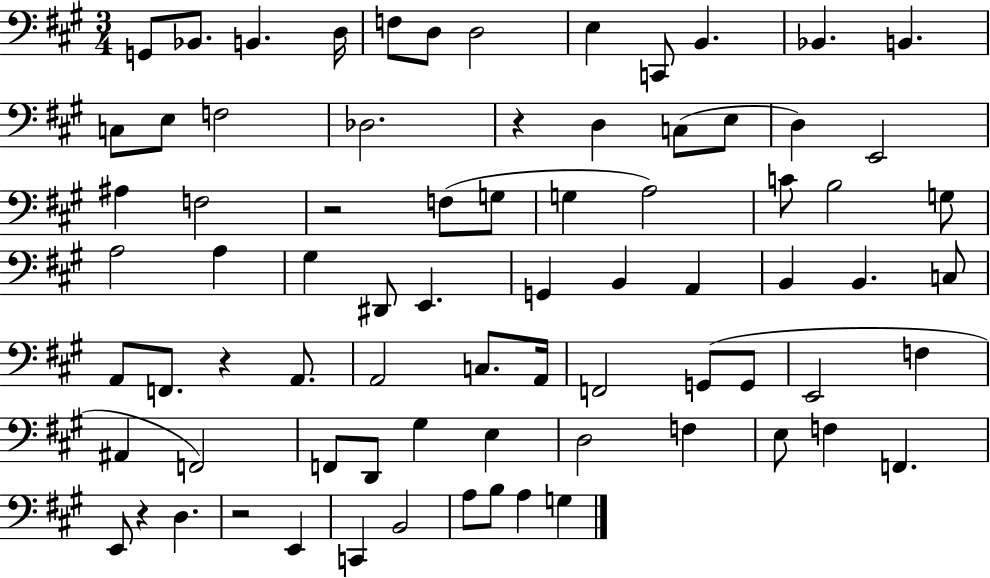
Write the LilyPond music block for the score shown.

{
  \clef bass
  \numericTimeSignature
  \time 3/4
  \key a \major
  g,8 bes,8. b,4. d16 | f8 d8 d2 | e4 c,8 b,4. | bes,4. b,4. | \break c8 e8 f2 | des2. | r4 d4 c8( e8 | d4) e,2 | \break ais4 f2 | r2 f8( g8 | g4 a2) | c'8 b2 g8 | \break a2 a4 | gis4 dis,8 e,4. | g,4 b,4 a,4 | b,4 b,4. c8 | \break a,8 f,8. r4 a,8. | a,2 c8. a,16 | f,2 g,8( g,8 | e,2 f4 | \break ais,4 f,2) | f,8 d,8 gis4 e4 | d2 f4 | e8 f4 f,4. | \break e,8 r4 d4. | r2 e,4 | c,4 b,2 | a8 b8 a4 g4 | \break \bar "|."
}